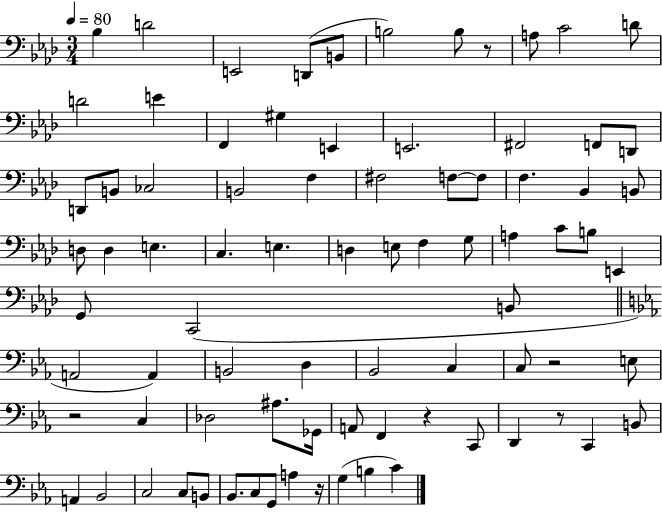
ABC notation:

X:1
T:
M:3/4
L:1/8
Q:1/4=80
K:Ab clef=bass
B,2 =D4 | =E,,4 (=D,, =B,, | =B,4) =B, z | =A, C4 =D |
=D4 =E2 | F,,2 ^G,2 =E,,2 | =E,,6 | ^F,,4 =F,, =D,, |
=D,, =B,, _C,4 | =B,,4 F,2 | ^F,4 =F,- =F, | F,3 B,,2 =B,, |
=D, =D,2 =E,3 | C,3 =E,3 | =D,2 =E, F,2 G, | =A,2 C =B, =E,,2 |
G,, (C,,4 =B,, ||
K:Cm clef=bass
=A,,4 =A,,2) | =B,,4 D,2 | B,,4 C,2 | C, z4 =E, |
z4 C,2 | _D,4 ^A,3/2 _G,,/2 | =A,, F,,2 z2 C,, | D,,2 z C,,2 =B,, |
=A,,2 B,,4 | C,4 C, =B,, | B,,3/2 C, G,, =A,2 z/2 | (G,2 =B,2 C2) |]